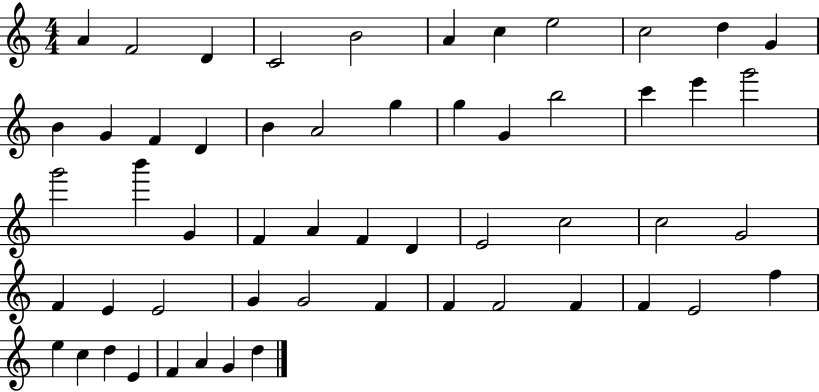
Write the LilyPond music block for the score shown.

{
  \clef treble
  \numericTimeSignature
  \time 4/4
  \key c \major
  a'4 f'2 d'4 | c'2 b'2 | a'4 c''4 e''2 | c''2 d''4 g'4 | \break b'4 g'4 f'4 d'4 | b'4 a'2 g''4 | g''4 g'4 b''2 | c'''4 e'''4 g'''2 | \break g'''2 b'''4 g'4 | f'4 a'4 f'4 d'4 | e'2 c''2 | c''2 g'2 | \break f'4 e'4 e'2 | g'4 g'2 f'4 | f'4 f'2 f'4 | f'4 e'2 f''4 | \break e''4 c''4 d''4 e'4 | f'4 a'4 g'4 d''4 | \bar "|."
}